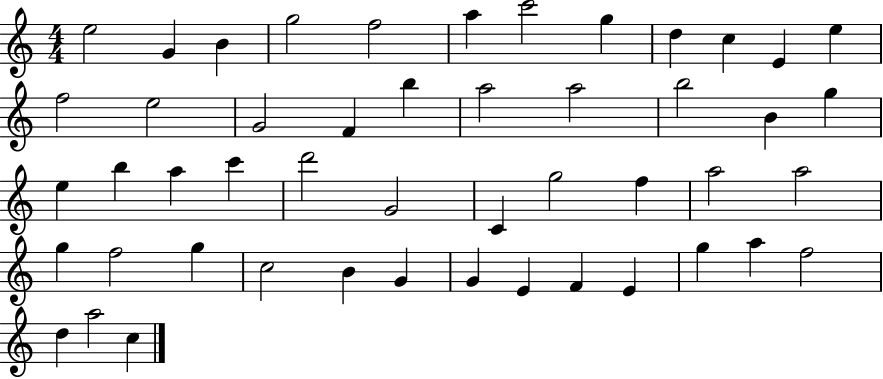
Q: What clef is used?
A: treble